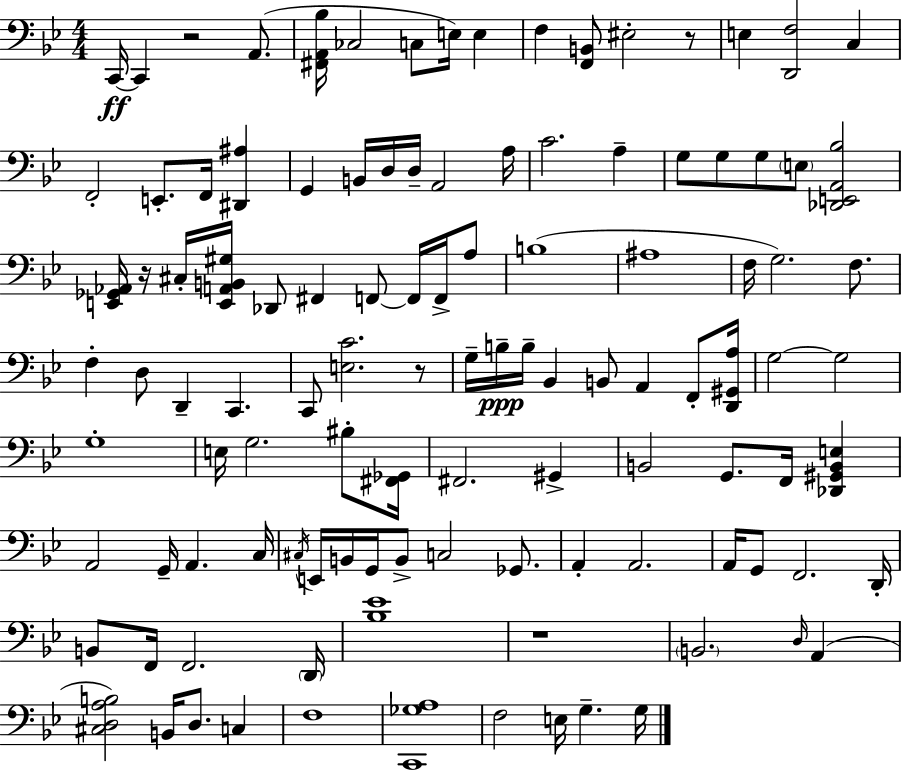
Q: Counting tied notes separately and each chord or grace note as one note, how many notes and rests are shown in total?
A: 112